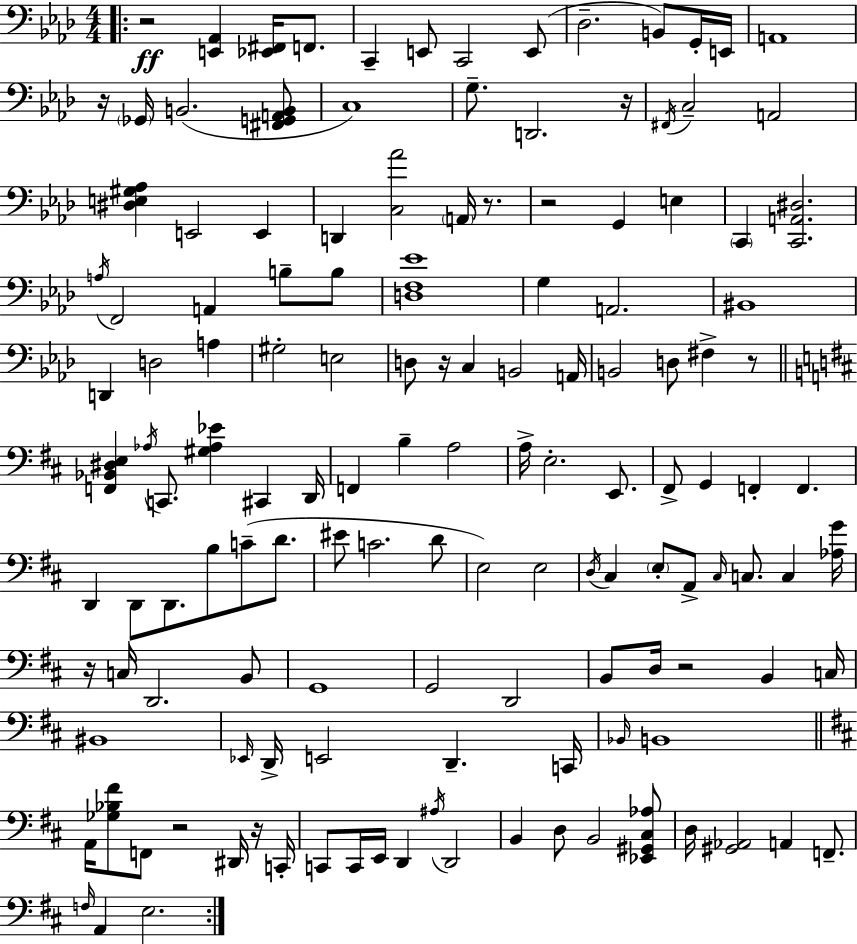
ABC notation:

X:1
T:
M:4/4
L:1/8
K:Ab clef=bass
|: !ff!z4 [=E,,A,,]2 [_E,,^F,,]/2 =F,,3/2 | !tenuto!C,,2 =E,, C,,4 (=E,, | !tenuto!D,6 =B,,) .G,,/2 =E,,/2 | =A,,8 |
z/2 _G,,/2 (=B,,6 [^F,,=G,,=A,,=B,,] | C,8) | !tenuto!G,3/2 =D,,6 z/2 | {/^F,,/2} !tenuto!C,4 =A,,4 |
[^D,=E,^G,A,]2 =E,,4 =E,,2 | =D,,2 [C,A]4 =A,,/2 z3/2 | z4 G,,2 =E,2 | C,,2 [C,,=A,,^D,]6 |
{/=A,/2} F,,4 =A,,2 !tenuto!=B, =B, | [=D,F,E]8 | G,2 =A,,6 | ^B,,8 |
=D,,2 =D,4 =A,2 | .^G,4 =E,4 | =D, z/2 C,2 =B,,4 =A,,/2 | =B,,4 =D, !accent!^F,2 z ||
K:D clef=bass
[=F,,_B,,^D,E,]2 {/_A,/2} =C,,3/2 [^G,_A,_E]2 ^C,,2 =D,,/2 | =F,,2 !tenuto!B,2 A,4 | !accent!A,/2 .E,6 E,,3/2 | !accent!F,, G,,2 .=F,,2 =F,,3 |
D,,2 D,, D,,3/2 B, (!tenuto!=C D3/2 | ^E =C6 D | E,4) E,4 | {/D,/2} C,2 .E, !accent!A,, {C,/2} =C,3/2 =C,2 [_A,G]/2 |
z/2 =C,/2 D,,6 B,, | G,,8 | G,,4 D,,4 | B,, D,/2 z4 B,,2 =C,/2 |
^B,,8 | {_E,,/2} !accent!D,,/2 =E,,4 !tenuto!D,,3 =C,,/2 | {_B,,/2} =B,,8 ||
K:D clef=bass
A,,/2 [_G,_B,F] =F,, z4 ^D,,/2 z/2 .=C,,/2 | =C,, =C,,/2 E,,/2 D,,2 {/^A,/2} D,,4 | B,,2 D, B,,4 [_E,,^G,,C,_A,] | D,/2 [^G,,_A,,]4 =A,,2 !tenuto!=F,,3/2 |
{=F,/2} A,,2 E,6 :|